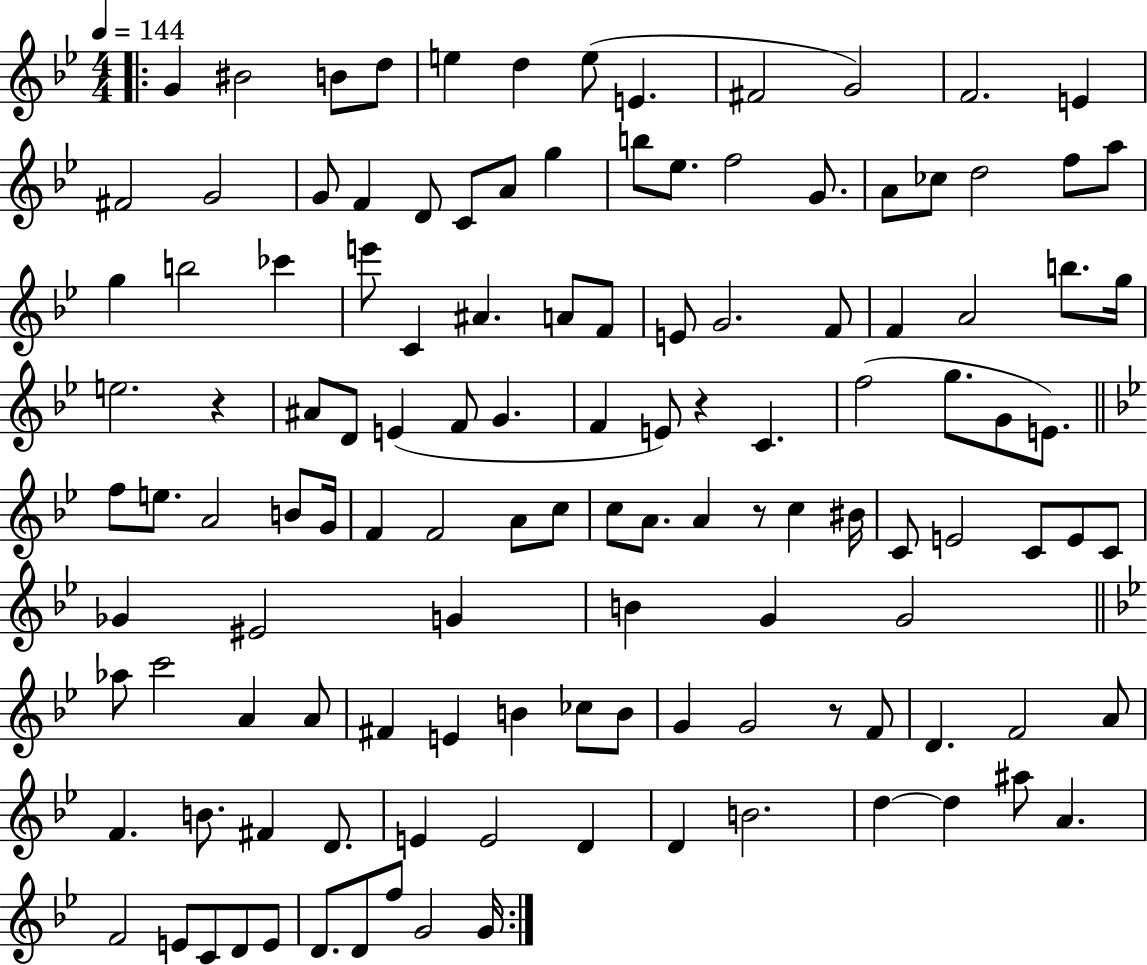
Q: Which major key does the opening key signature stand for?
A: Bb major